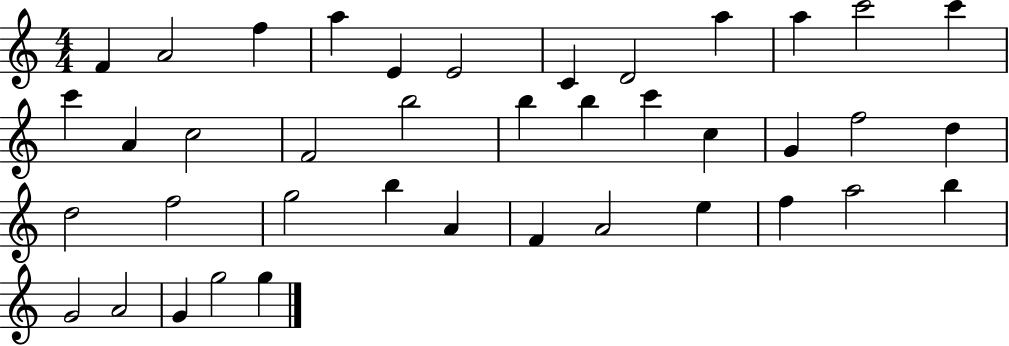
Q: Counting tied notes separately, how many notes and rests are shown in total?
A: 40